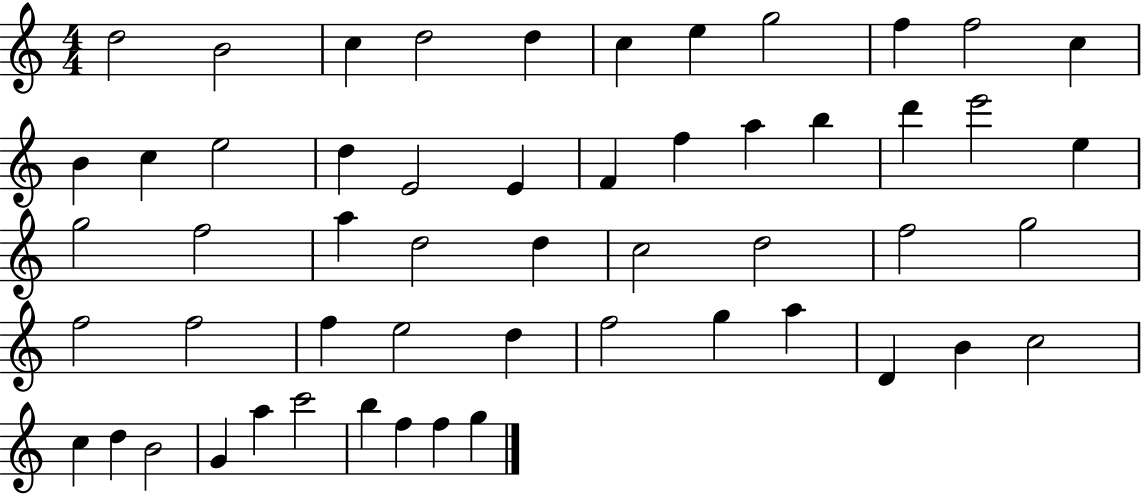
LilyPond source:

{
  \clef treble
  \numericTimeSignature
  \time 4/4
  \key c \major
  d''2 b'2 | c''4 d''2 d''4 | c''4 e''4 g''2 | f''4 f''2 c''4 | \break b'4 c''4 e''2 | d''4 e'2 e'4 | f'4 f''4 a''4 b''4 | d'''4 e'''2 e''4 | \break g''2 f''2 | a''4 d''2 d''4 | c''2 d''2 | f''2 g''2 | \break f''2 f''2 | f''4 e''2 d''4 | f''2 g''4 a''4 | d'4 b'4 c''2 | \break c''4 d''4 b'2 | g'4 a''4 c'''2 | b''4 f''4 f''4 g''4 | \bar "|."
}